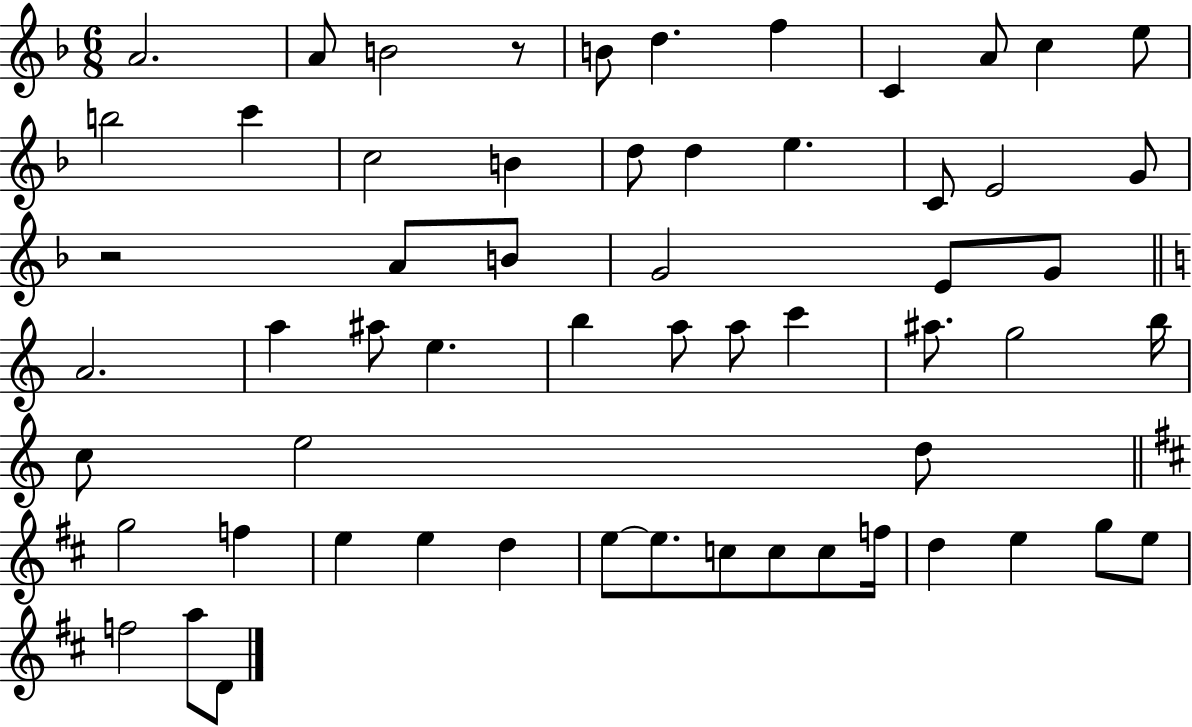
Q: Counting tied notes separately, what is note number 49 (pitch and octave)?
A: C5